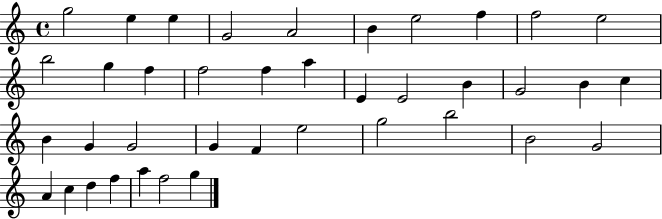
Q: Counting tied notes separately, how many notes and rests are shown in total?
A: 39